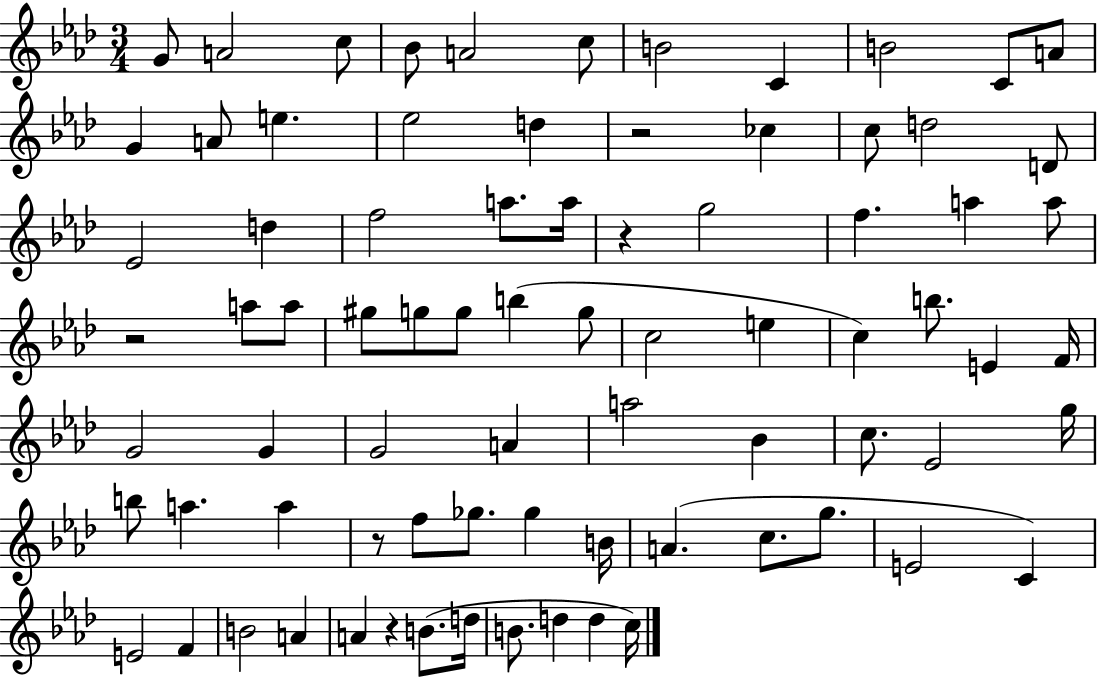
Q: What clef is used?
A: treble